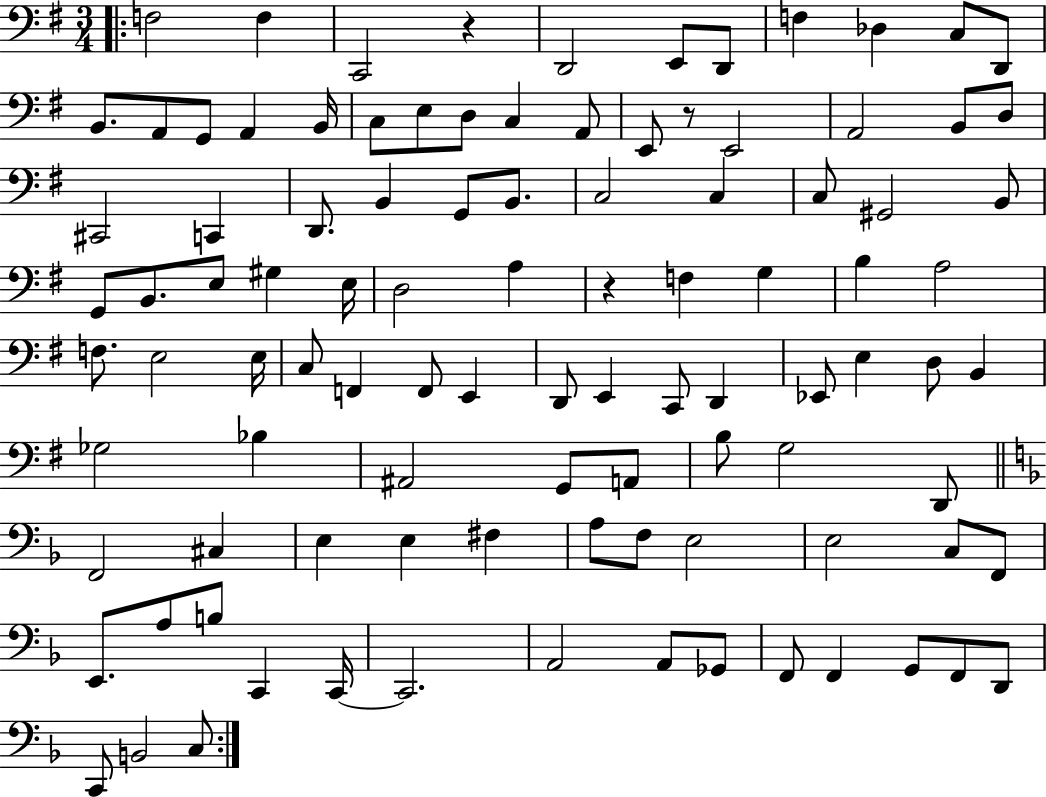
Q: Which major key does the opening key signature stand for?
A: G major